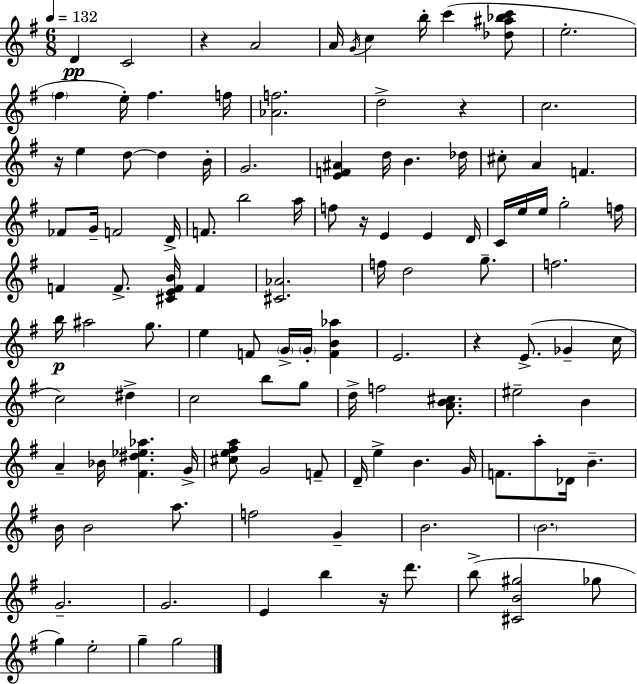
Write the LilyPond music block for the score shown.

{
  \clef treble
  \numericTimeSignature
  \time 6/8
  \key g \major
  \tempo 4 = 132
  d'4\pp c'2 | r4 a'2 | a'16 \acciaccatura { g'16 } c''4 b''16-. c'''4( <des'' ais'' bes'' c'''>8 | e''2.-. | \break \parenthesize fis''4 e''16-.) fis''4. f''16 | <aes' f''>2. | d''2-> r4 | c''2. | \break r16 e''4 d''8~ d''4 b'16-. | g'2. | <e' f' ais'>4 d''16 b'4. des''16 | cis''8-. a'4 f'4. | \break fes'8 g'16-- f'2 d'16-> | f'8. b''2 a''16 | f''8 r16 e'4 e'4 d'16 | c'16 e''16 e''16 g''2-. f''16 | \break f'4 f'8.-> <cis' e' f' b'>16 f'4 | <cis' aes'>2. | f''16 d''2 g''8.-- | f''2. | \break b''16\p ais''2 g''8. | e''4 f'8 \parenthesize g'16-> \parenthesize g'16-. <f' b' aes''>4 | e'2. | r4 e'8.->( ges'4-- c''16 | \break c''2) dis''4-> | c''2 b''8 g''8 | d''16-> f''2 <a' b' cis''>8. | eis''2-- b'4 | \break a'4-- bes'16 <fis' dis'' ees'' aes''>4. g'16-> | <cis'' e'' fis'' a''>8 g'2 f'8-- | d'16-- e''4-> b'4. g'16 | f'8. a''8-. des'16 b'4.-- | \break b'16 b'2 a''8. | f''2 g'4-- | b'2. | \parenthesize b'2. | \break g'2.-- | g'2. | e'4 b''4 r16 d'''8. | b''8->( <cis' b' gis''>2 ges''8 | \break g''4) e''2-. | g''4-- g''2 | \bar "|."
}